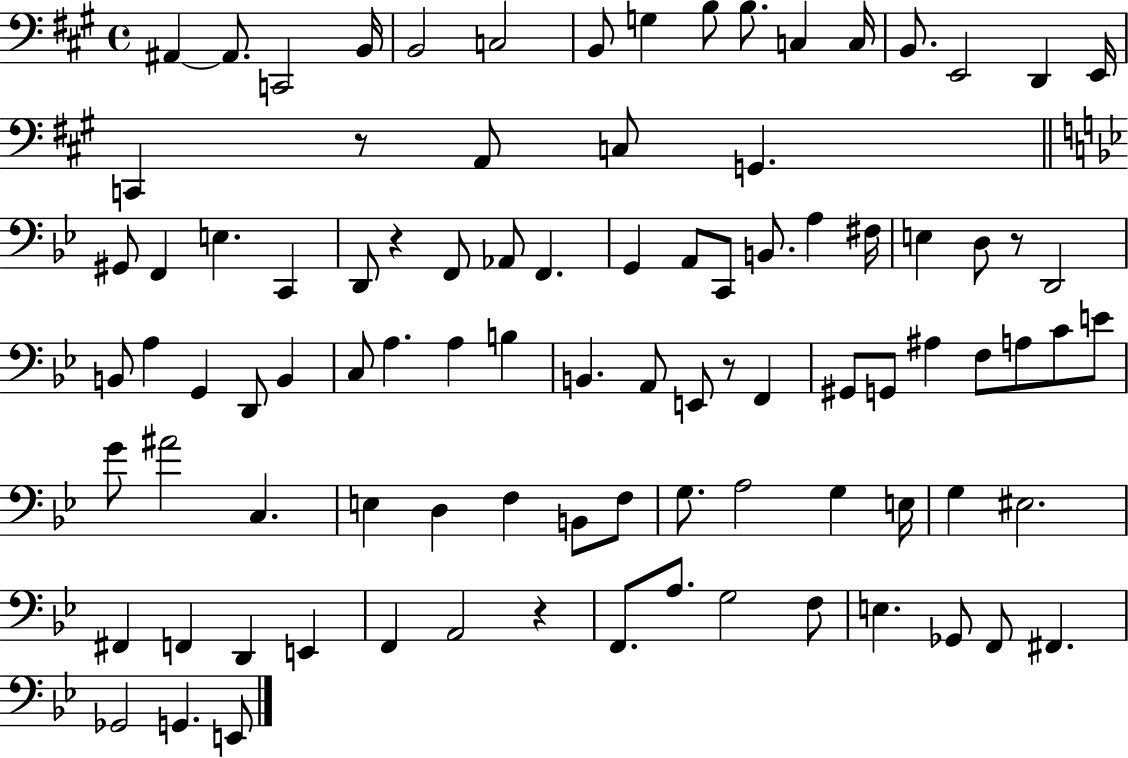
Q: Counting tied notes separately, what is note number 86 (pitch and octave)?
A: Gb2